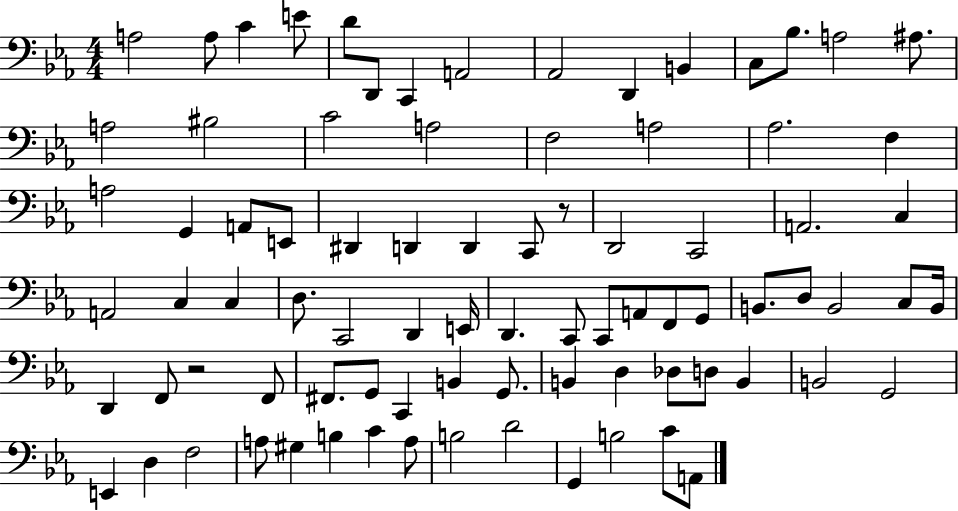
A3/h A3/e C4/q E4/e D4/e D2/e C2/q A2/h Ab2/h D2/q B2/q C3/e Bb3/e. A3/h A#3/e. A3/h B#3/h C4/h A3/h F3/h A3/h Ab3/h. F3/q A3/h G2/q A2/e E2/e D#2/q D2/q D2/q C2/e R/e D2/h C2/h A2/h. C3/q A2/h C3/q C3/q D3/e. C2/h D2/q E2/s D2/q. C2/e C2/e A2/e F2/e G2/e B2/e. D3/e B2/h C3/e B2/s D2/q F2/e R/h F2/e F#2/e. G2/e C2/q B2/q G2/e. B2/q D3/q Db3/e D3/e B2/q B2/h G2/h E2/q D3/q F3/h A3/e G#3/q B3/q C4/q A3/e B3/h D4/h G2/q B3/h C4/e A2/e